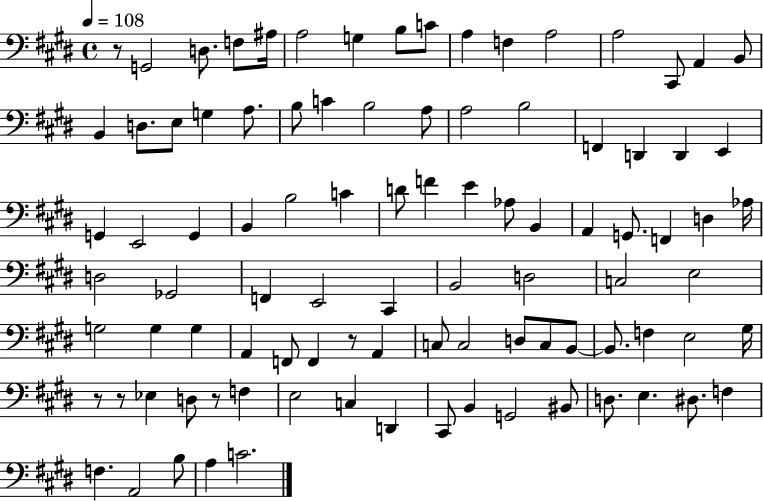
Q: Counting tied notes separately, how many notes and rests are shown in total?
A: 95